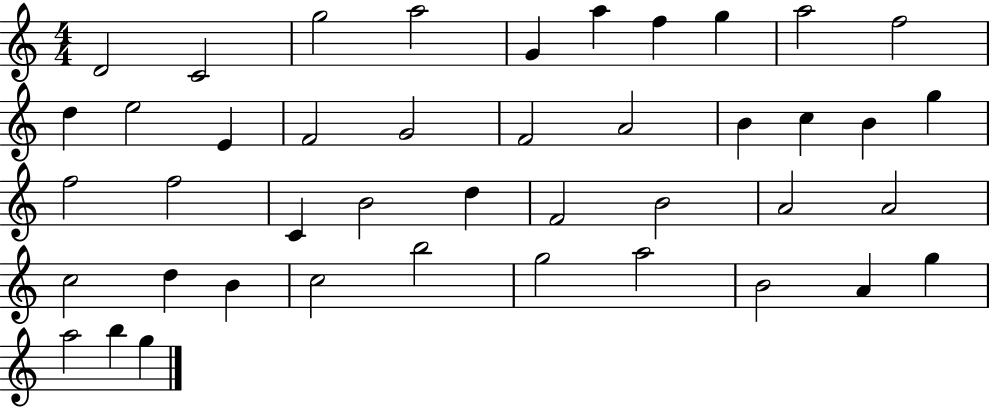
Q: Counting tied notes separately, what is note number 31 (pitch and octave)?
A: C5